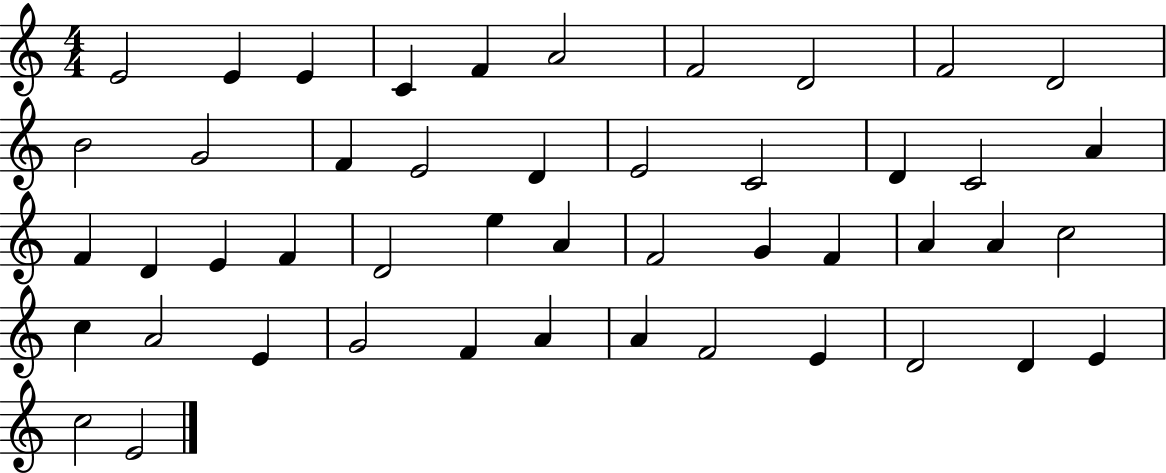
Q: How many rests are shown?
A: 0